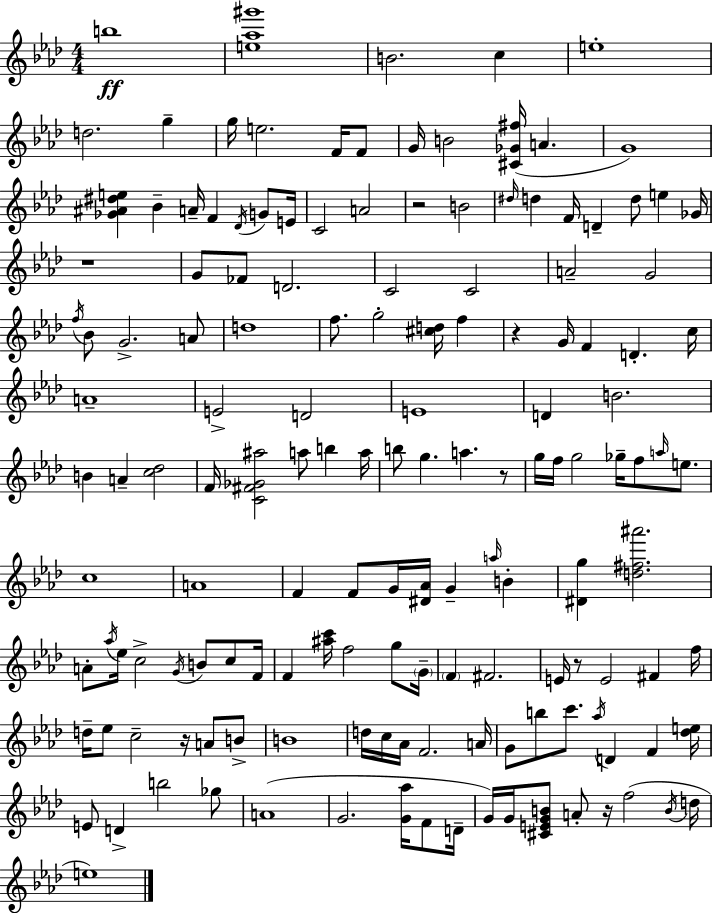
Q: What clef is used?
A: treble